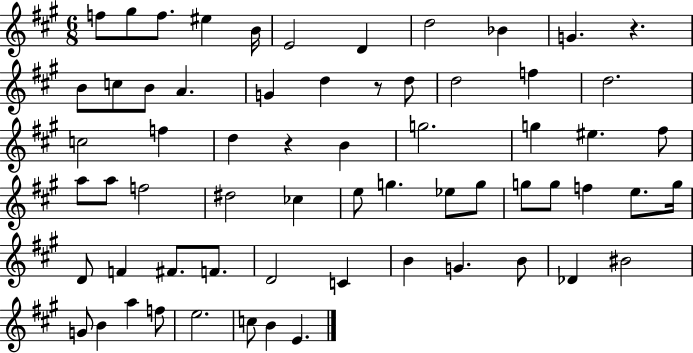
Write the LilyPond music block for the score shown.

{
  \clef treble
  \numericTimeSignature
  \time 6/8
  \key a \major
  f''8 gis''8 f''8. eis''4 b'16 | e'2 d'4 | d''2 bes'4 | g'4. r4. | \break b'8 c''8 b'8 a'4. | g'4 d''4 r8 d''8 | d''2 f''4 | d''2. | \break c''2 f''4 | d''4 r4 b'4 | g''2. | g''4 eis''4. fis''8 | \break a''8 a''8 f''2 | dis''2 ces''4 | e''8 g''4. ees''8 g''8 | g''8 g''8 f''4 e''8. g''16 | \break d'8 f'4 fis'8. f'8. | d'2 c'4 | b'4 g'4. b'8 | des'4 bis'2 | \break g'8 b'4 a''4 f''8 | e''2. | c''8 b'4 e'4. | \bar "|."
}